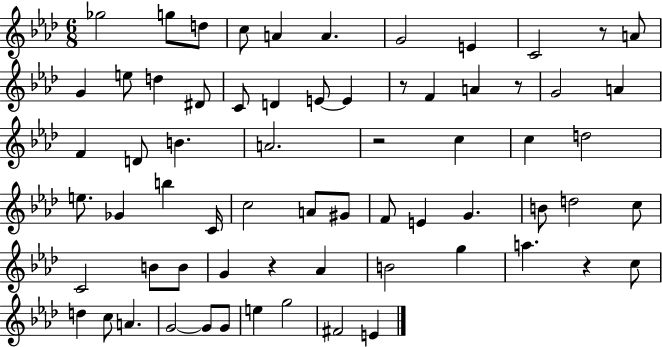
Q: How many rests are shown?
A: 6